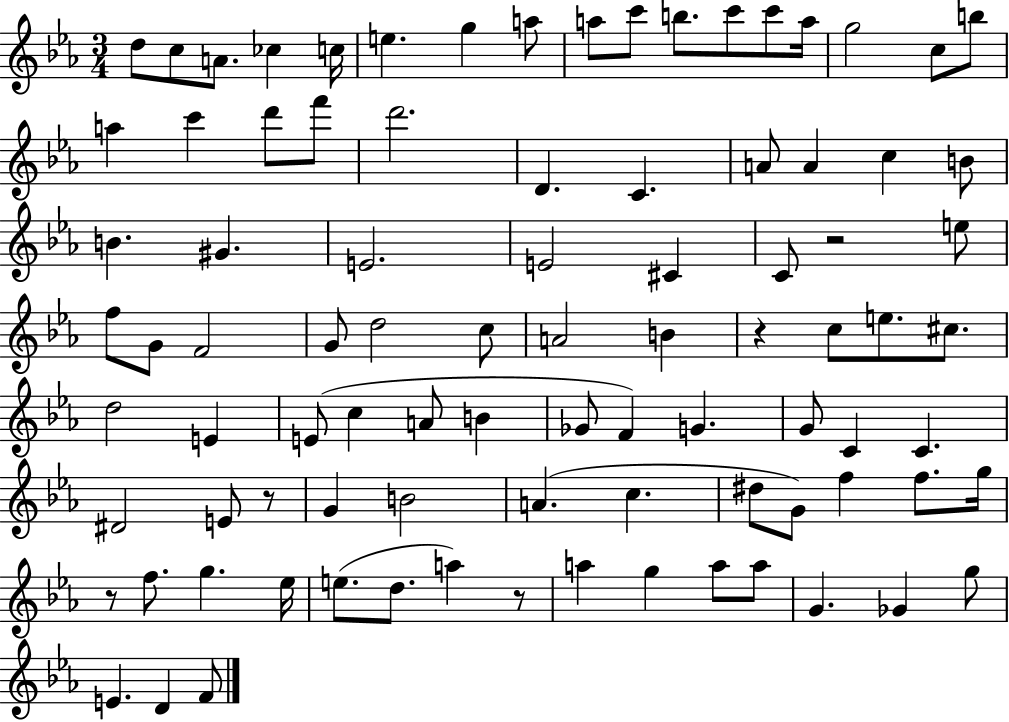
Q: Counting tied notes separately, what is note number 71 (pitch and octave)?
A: G5